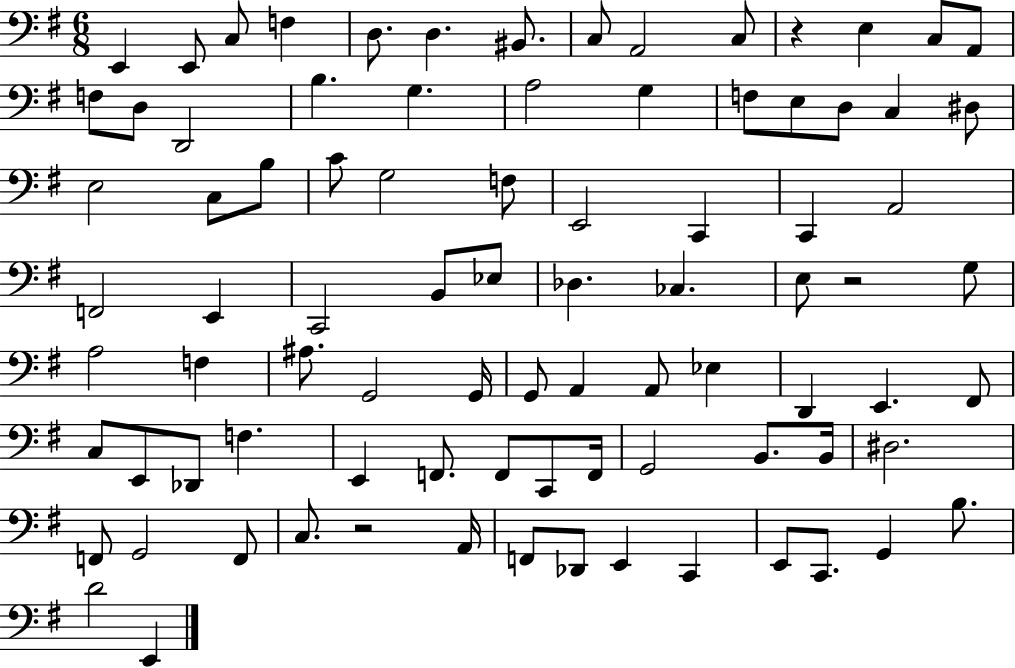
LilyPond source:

{
  \clef bass
  \numericTimeSignature
  \time 6/8
  \key g \major
  e,4 e,8 c8 f4 | d8. d4. bis,8. | c8 a,2 c8 | r4 e4 c8 a,8 | \break f8 d8 d,2 | b4. g4. | a2 g4 | f8 e8 d8 c4 dis8 | \break e2 c8 b8 | c'8 g2 f8 | e,2 c,4 | c,4 a,2 | \break f,2 e,4 | c,2 b,8 ees8 | des4. ces4. | e8 r2 g8 | \break a2 f4 | ais8. g,2 g,16 | g,8 a,4 a,8 ees4 | d,4 e,4. fis,8 | \break c8 e,8 des,8 f4. | e,4 f,8. f,8 c,8 f,16 | g,2 b,8. b,16 | dis2. | \break f,8 g,2 f,8 | c8. r2 a,16 | f,8 des,8 e,4 c,4 | e,8 c,8. g,4 b8. | \break d'2 e,4 | \bar "|."
}